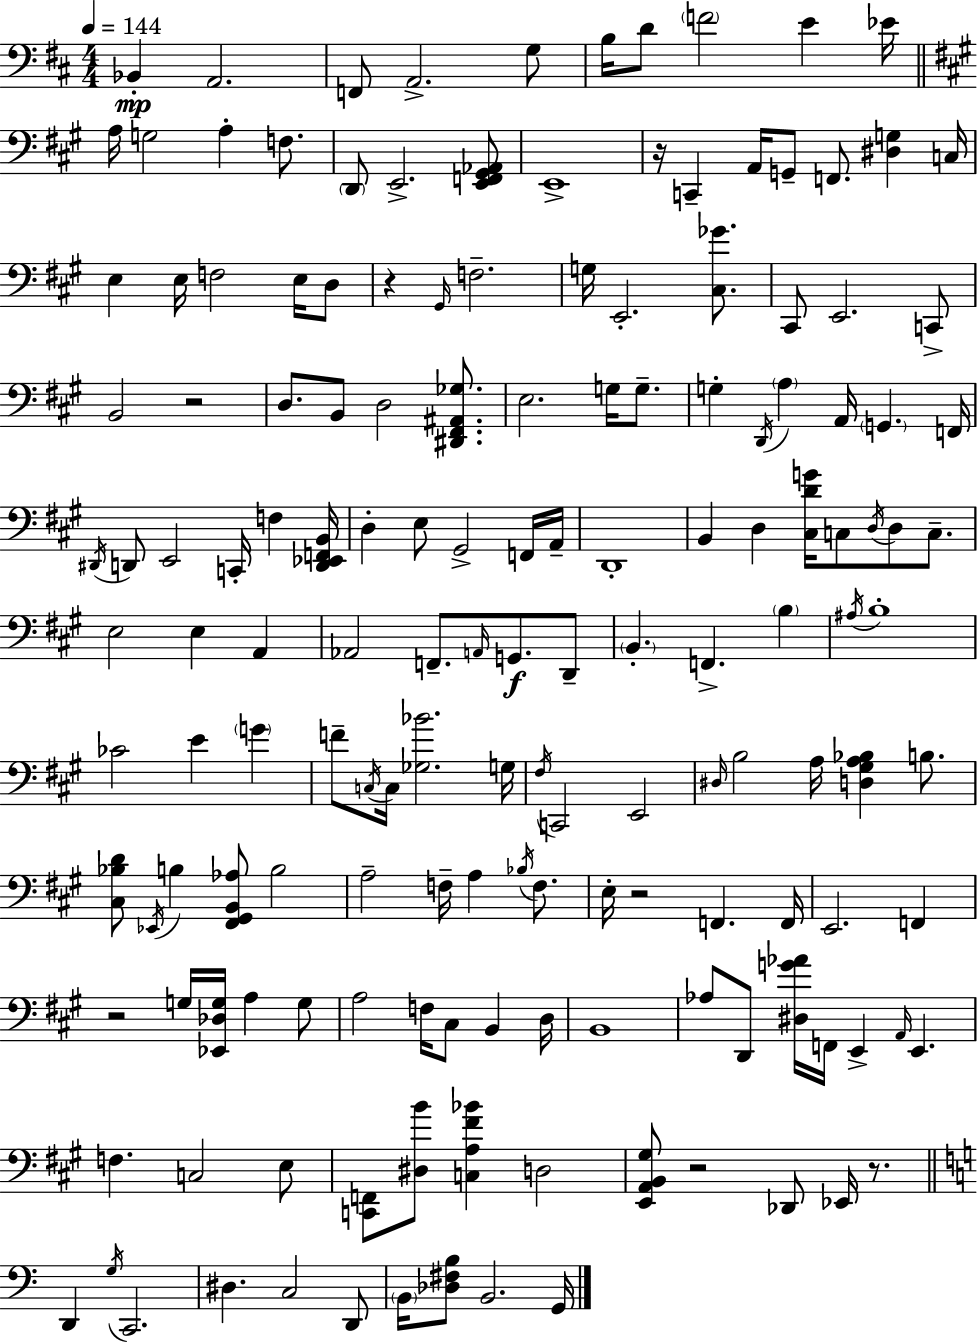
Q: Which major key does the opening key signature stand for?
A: D major